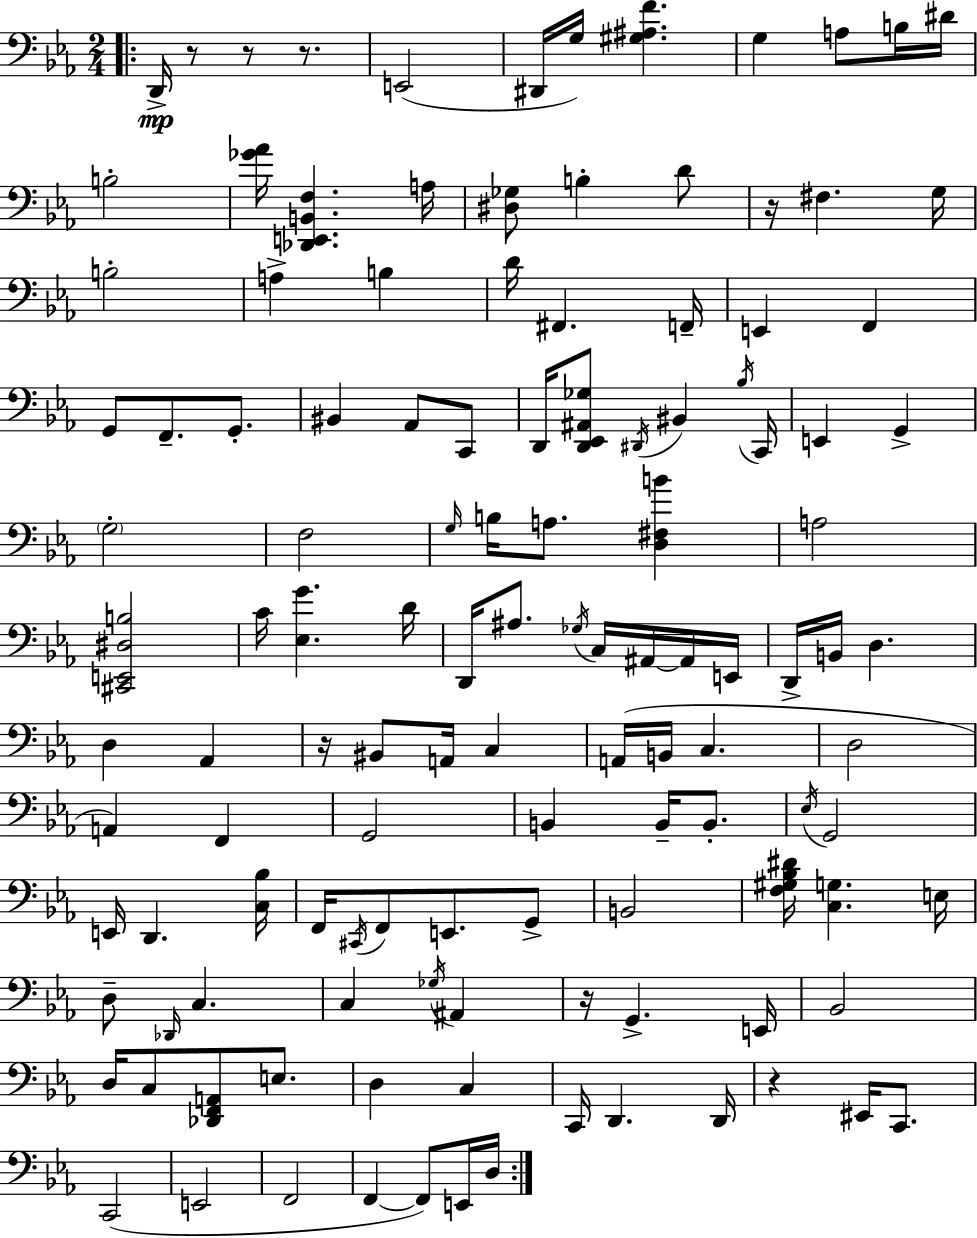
D2/s R/e R/e R/e. E2/h D#2/s G3/s [G#3,A#3,F4]/q. G3/q A3/e B3/s D#4/s B3/h [Gb4,Ab4]/s [Db2,E2,B2,F3]/q. A3/s [D#3,Gb3]/e B3/q D4/e R/s F#3/q. G3/s B3/h A3/q B3/q D4/s F#2/q. F2/s E2/q F2/q G2/e F2/e. G2/e. B#2/q Ab2/e C2/e D2/s [D2,Eb2,A#2,Gb3]/e {D#2/s} B#2/q {Bb3/s} C2/s E2/q G2/q G3/h F3/h {G3/s} B3/s A3/e. [D3,F#3,B4]/q A3/h [C#2,E2,D#3,B3]/h C4/s [Eb3,G4]/q. D4/s D2/s A#3/e. {Gb3/s} C3/s A#2/s A#2/s E2/s D2/s B2/s D3/q. D3/q Ab2/q R/s B#2/e A2/s C3/q A2/s B2/s C3/q. D3/h A2/q F2/q G2/h B2/q B2/s B2/e. {Eb3/s} G2/h E2/s D2/q. [C3,Bb3]/s F2/s {C#2/s} F2/e E2/e. G2/e B2/h [F3,G#3,Bb3,D#4]/s [C3,G3]/q. E3/s D3/e {Db2/s} C3/q. C3/q {Gb3/s} A#2/q R/s G2/q. E2/s Bb2/h D3/s C3/e [Db2,F2,A2]/e E3/e. D3/q C3/q C2/s D2/q. D2/s R/q E#2/s C2/e. C2/h E2/h F2/h F2/q F2/e E2/s D3/s